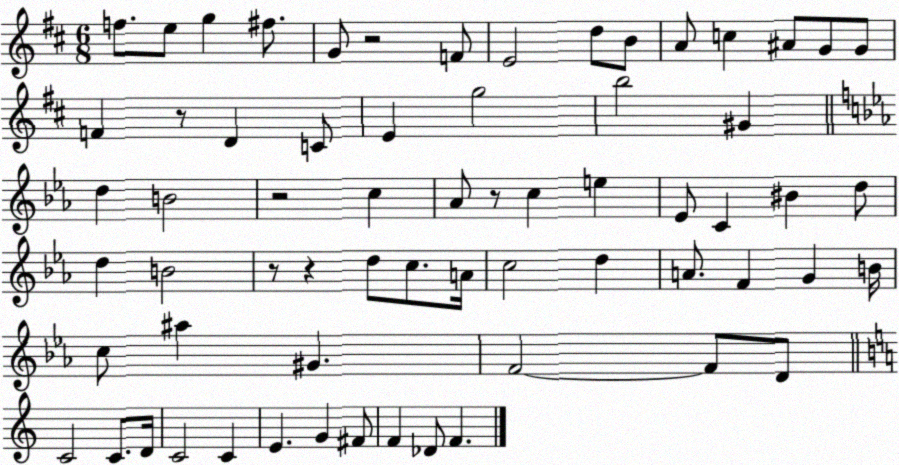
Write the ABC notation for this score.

X:1
T:
M:6/8
L:1/8
K:D
=f3/2 e g2 ^f3/2 | G z4 =F | E4 d B | A =c2 ^A G G |
=F2 z D2 =C | E2 g4 | b4 ^G2 ||
K:Cm
d2 =B4 | z4 c2 | A z c2 =e2 | E C2 ^B2 d |
d2 =B4 | z z2 d c3/2 =A/2 | c4 d2 | =A3/2 F2 G2 =B/2 |
c ^a2 ^G3 | F4- F D ||
K:C
C4 C3/2 D/2 | C4 C2 | E3 G2 ^F | F2 _D F3 |]